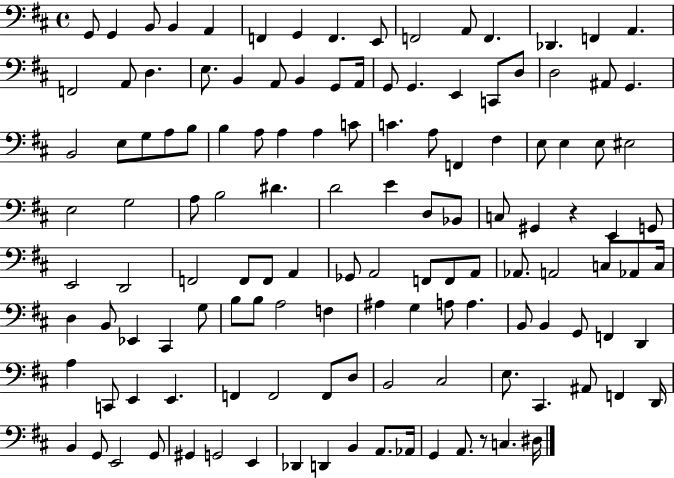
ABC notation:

X:1
T:
M:C
L:1/8
K:D clef=bass
G,, G,,2 B,, B,,2 A,,2 | =F,,2 G,,2 =F,,3 E,, | =F,,4 A,, =F,,3 | _D,,3 =F,,2 A,,3 |
=F,,4 A,, D,3 | E,3/2 B,,2 A,, B,,2 G,, A,,/2 | G,, G,,3 E,,2 =C,, D, | D,4 ^A,, G,,3 |
B,,4 E, G, A, B, | B,2 A, A,2 A,2 =C | =C3 A, =F,,2 ^F,2 | E, E,2 E, ^E,4 |
E,4 G,4 | A, B,4 ^D3 | D4 E2 D, _B,, | =C, ^G,,2 z2 E,,2 =G,, |
E,,4 D,,4 | =F,,4 =F,, =F,, A,,2 | _G,, A,,4 =F,, =F,, A,, | _A,,3/2 =A,,4 =C, _A,, =C,/2 |
D,2 B,, _E,,2 C,,2 G, | B, B, A,4 =F,2 | ^A,2 G,2 =A, =A,3 | B,, B,,2 G,, =F,,2 D,,2 |
A,2 =C,, E,,2 E,,3 | =F,,2 =F,,4 =F,, D, | B,,4 C,4 | E,3/2 C,,3 ^A,, =F,,2 D,,/2 |
B,,2 G,, E,,4 G,, | ^G,,2 =G,,4 E,,2 | _D,,2 =D,,2 B,,2 A,,3/2 _A,,/2 | G,,2 A,,3/2 z =C,3 ^D,/2 |]